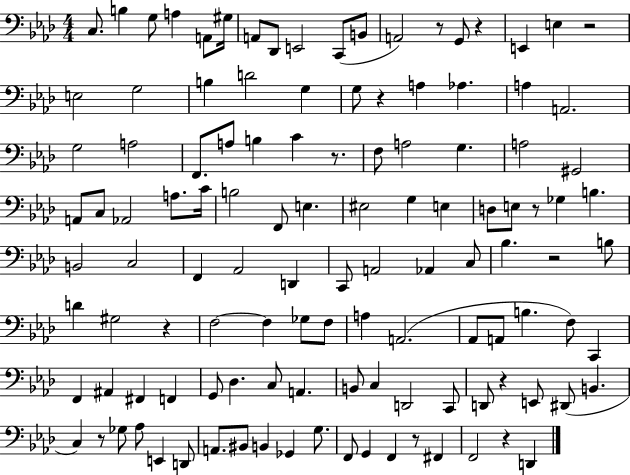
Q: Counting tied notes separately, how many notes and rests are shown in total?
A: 119